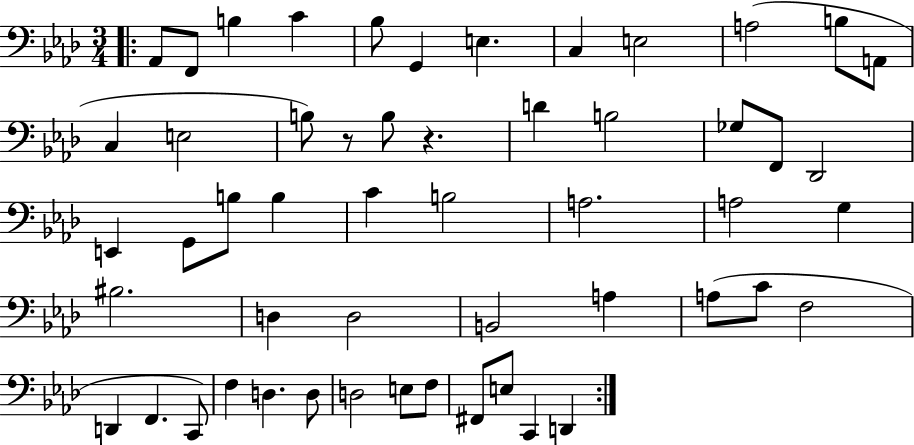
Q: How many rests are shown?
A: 2